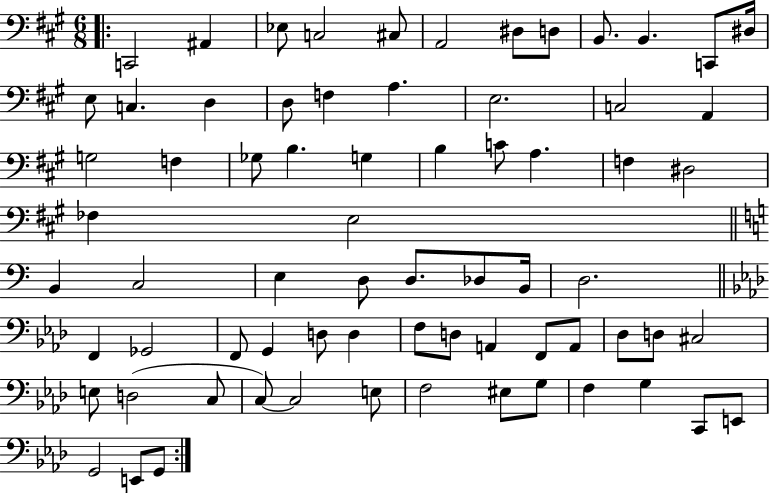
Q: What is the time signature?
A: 6/8